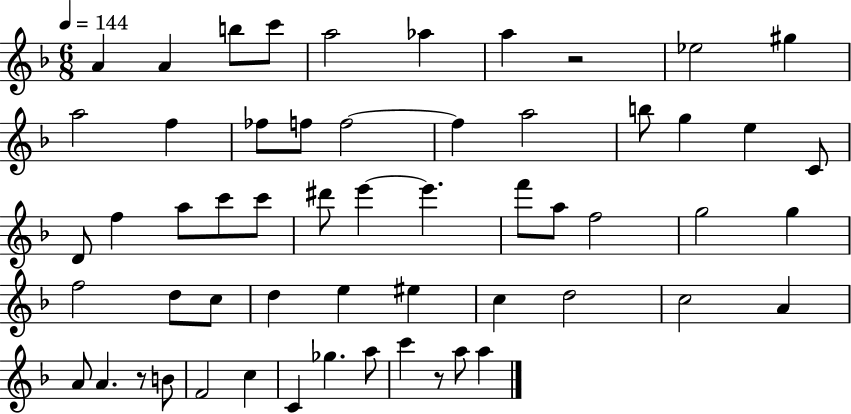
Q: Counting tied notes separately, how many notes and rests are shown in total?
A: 57